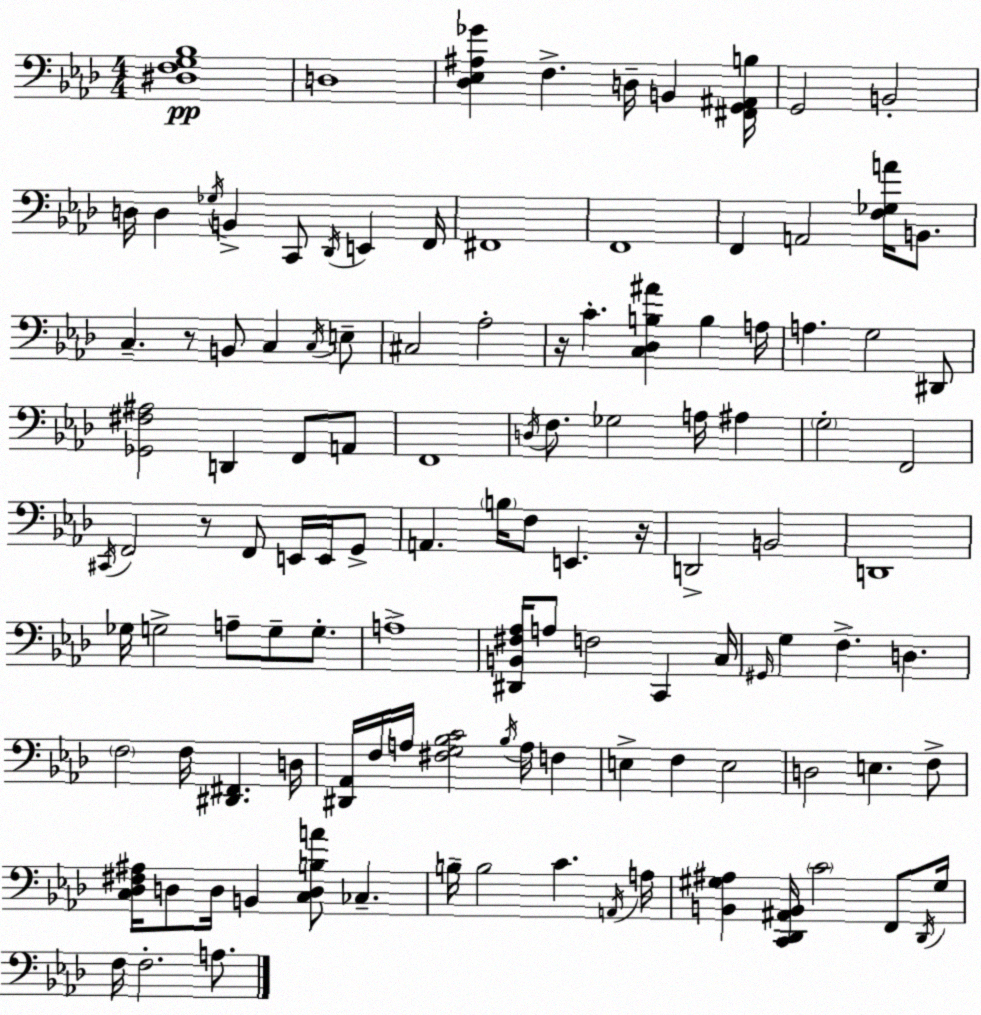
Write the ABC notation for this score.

X:1
T:
M:4/4
L:1/8
K:Fm clef=bass
!pp![^D,F,G,B,]8 | =D,8 | [D,E,^A,_G]2 !accent!F,3 !tenuto!=D,/2 =B,,2 [^F,,=G,,^A,,=B,]/2 | G,,4 .=B,,4 |
=D,/2 =D,2 {/_G,/2} !accent!=B,,2 C,, {/_D,,/2} =E,,2 F,,/2 | ^F,,8 | F,,8 | F,,2 =A,,4 [F,_G,=A]/2 =B,,3/2 |
!tenuto!C,3 z =B,, C,2 {/C,/2} !tenuto!=E, | ^C,4 .A,4 | z/2 .C3 [C,D,=B,^A]2 =B,2 =A,/2 | =A,3 G,4 ^D,, |
[_G,,^F,^A,]4 =D,,2 =F,, =A,, | F,,8 | {/=D,/2} F,3/2 _G,4 =A,/2 ^A,2 | .G,4 F,,4 |
{/^C,,/2} F,,4 z F,, =E,,/2 =E,,/2 !accent!G,, | =A,,3 =B,/2 F, =E,,3 z/2 | !accent!=D,,4 =B,,4 | =D,,8 |
_G,/2 !accent!=G,4 !tenuto!=A, !tenuto!=G, .=G,3/2 | !accent!=A,8 | [^D,,=B,,^F,A,]/2 =A, =F,4 C,,2 C,/2 | {^G,,/2} =G,2 !accent!F,3 =D,3 |
F,4 F,/2 [^D,,^F,,]3 =D,/2 | [^D,,A,,]/2 F,/2 =A,/2 [^F,G,B,C]4 {/B,/2} =A,/2 =F,2 | !accent!=E,2 F,2 =E,4 | =D,4 =E,3 !accent!F, |
[C,D,^F,^A,]/2 =D, =D,/2 =B,,2 [C,=D,=B,=A] !tenuto!_C,3 | !tenuto!=B,/2 =B,4 C3 {/=A,,/2} =A,/2 | [=B,,^G,^A,]2 [C,,D,,^A,,=B,,]/2 C4 F,, {/D,,/2} ^G,/2 | F,/2 .F,6 =A,3/2 |]